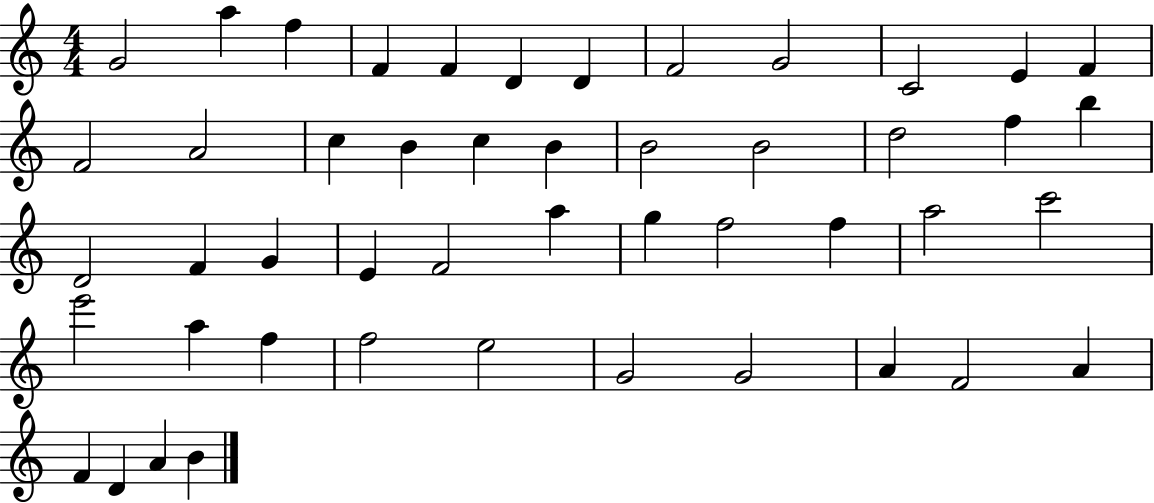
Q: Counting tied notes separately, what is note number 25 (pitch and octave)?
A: F4